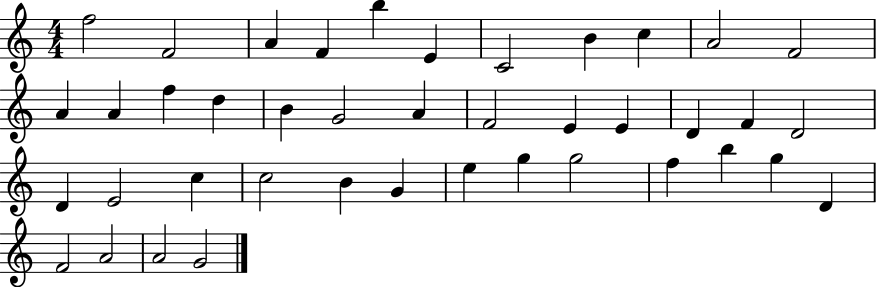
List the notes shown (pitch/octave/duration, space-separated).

F5/h F4/h A4/q F4/q B5/q E4/q C4/h B4/q C5/q A4/h F4/h A4/q A4/q F5/q D5/q B4/q G4/h A4/q F4/h E4/q E4/q D4/q F4/q D4/h D4/q E4/h C5/q C5/h B4/q G4/q E5/q G5/q G5/h F5/q B5/q G5/q D4/q F4/h A4/h A4/h G4/h